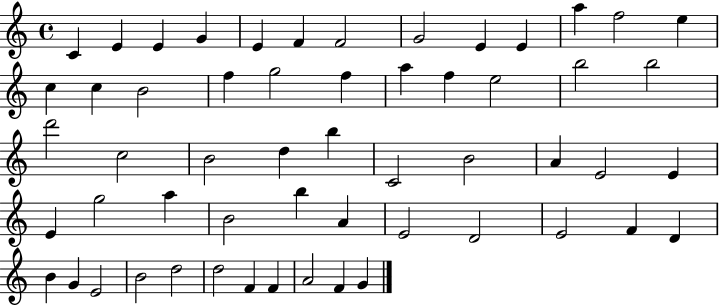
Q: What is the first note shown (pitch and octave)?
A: C4